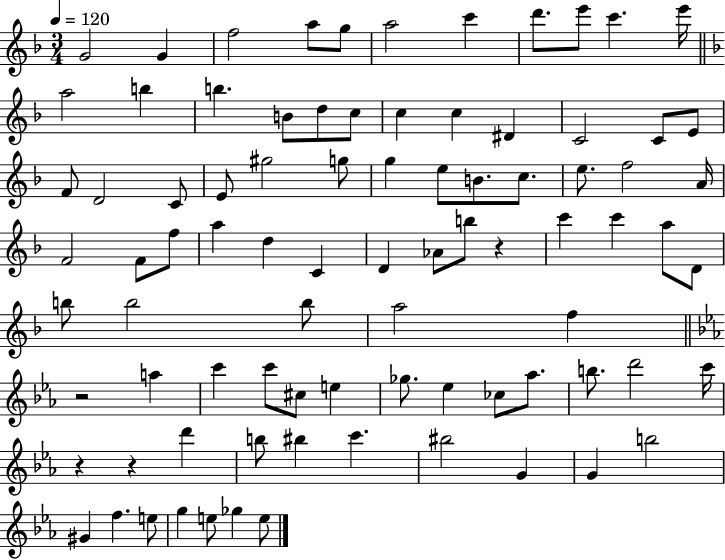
G4/h G4/q F5/h A5/e G5/e A5/h C6/q D6/e. E6/e C6/q. E6/s A5/h B5/q B5/q. B4/e D5/e C5/e C5/q C5/q D#4/q C4/h C4/e E4/e F4/e D4/h C4/e E4/e G#5/h G5/e G5/q E5/e B4/e. C5/e. E5/e. F5/h A4/s F4/h F4/e F5/e A5/q D5/q C4/q D4/q Ab4/e B5/e R/q C6/q C6/q A5/e D4/e B5/e B5/h B5/e A5/h F5/q R/h A5/q C6/q C6/e C#5/e E5/q Gb5/e. Eb5/q Cb5/e Ab5/e. B5/e. D6/h C6/s R/q R/q D6/q B5/e B#5/q C6/q. B#5/h G4/q G4/q B5/h G#4/q F5/q. E5/e G5/q E5/e Gb5/q E5/e